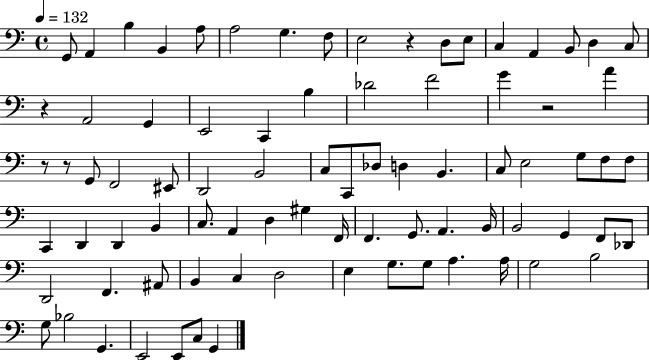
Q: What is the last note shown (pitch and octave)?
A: G2